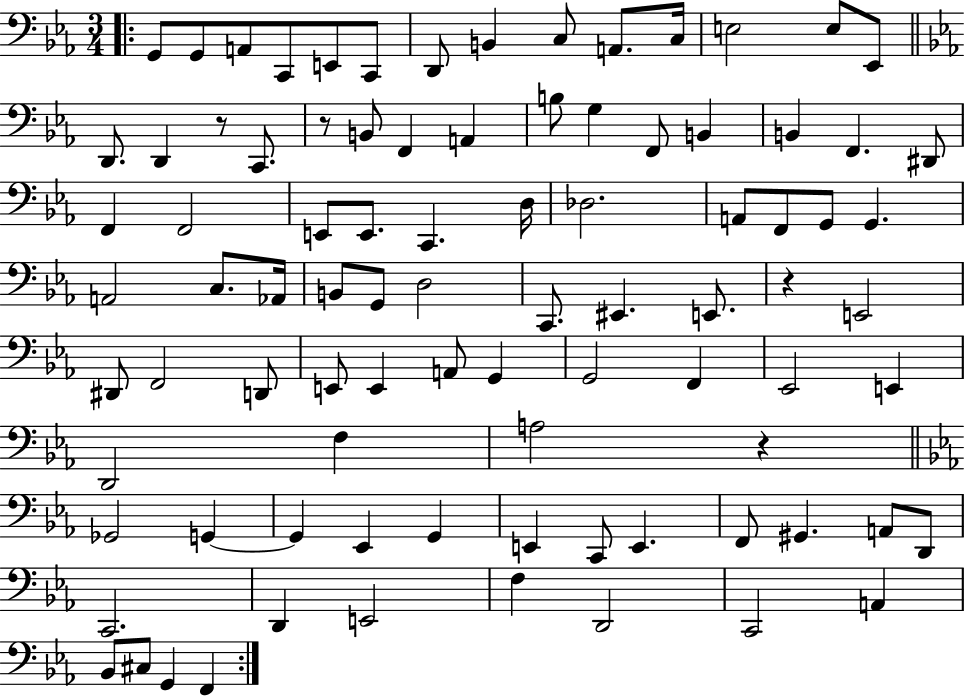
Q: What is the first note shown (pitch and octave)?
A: G2